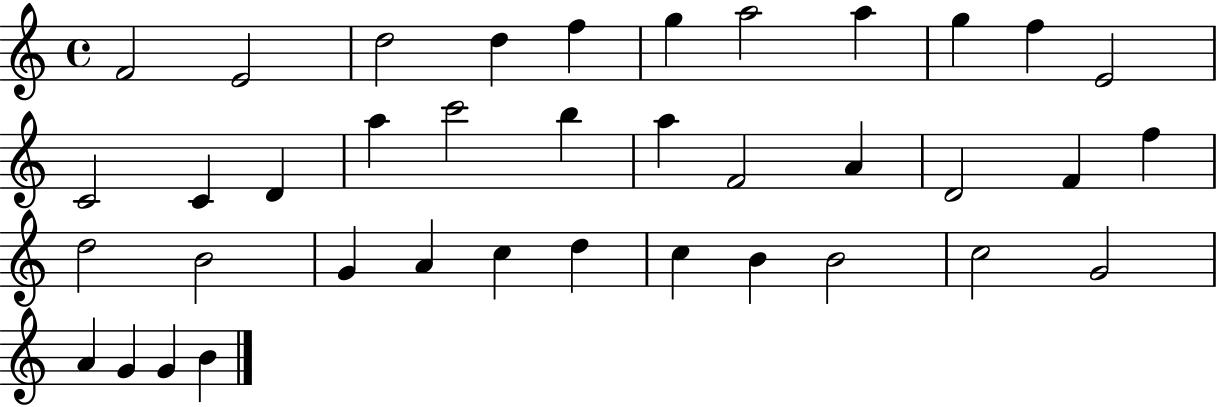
{
  \clef treble
  \time 4/4
  \defaultTimeSignature
  \key c \major
  f'2 e'2 | d''2 d''4 f''4 | g''4 a''2 a''4 | g''4 f''4 e'2 | \break c'2 c'4 d'4 | a''4 c'''2 b''4 | a''4 f'2 a'4 | d'2 f'4 f''4 | \break d''2 b'2 | g'4 a'4 c''4 d''4 | c''4 b'4 b'2 | c''2 g'2 | \break a'4 g'4 g'4 b'4 | \bar "|."
}